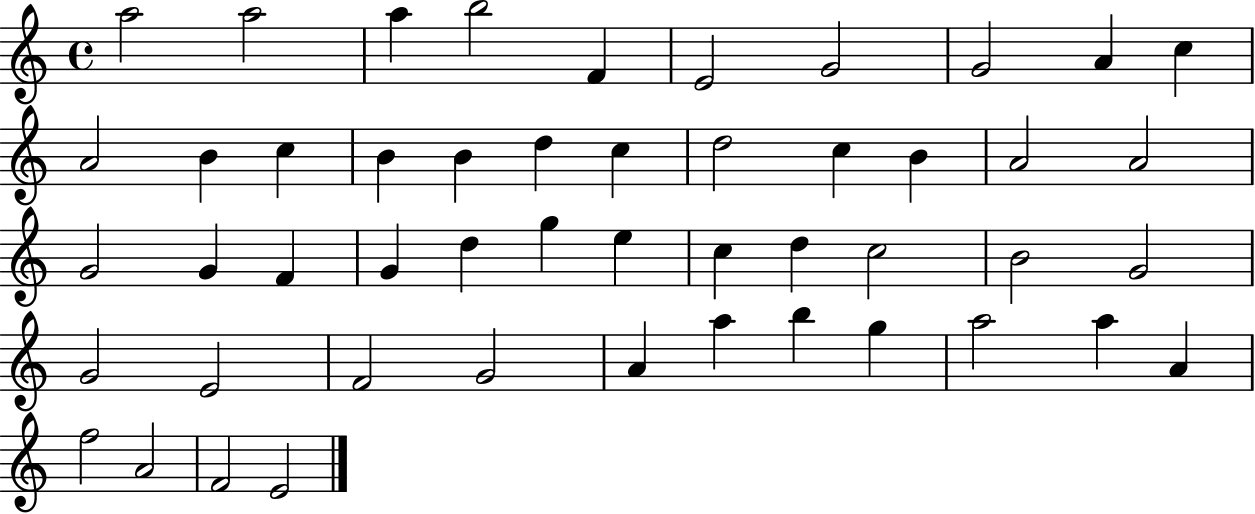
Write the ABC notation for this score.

X:1
T:
M:C
L:1/8
K:C
a4 a4 | a2 b4 F2 | E4 G4 | G4 A2 c2 |
A4 B2 c2 | B2 B2 d2 c2 | d4 c2 B2 | A4 A4 |
G4 G2 F2 | G2 d2 g2 e2 | c2 d2 c4 | B4 G4 |
G4 E4 | F4 G4 | A2 a2 b2 g2 | a4 a2 A2 |
f4 A4 | F4 E4 |]